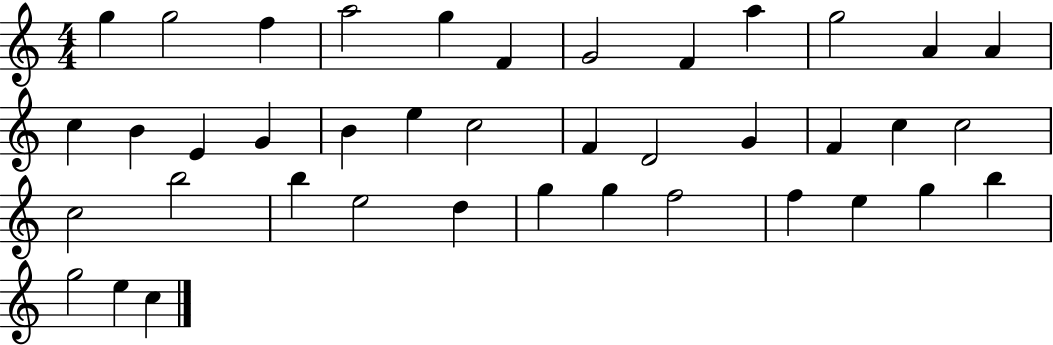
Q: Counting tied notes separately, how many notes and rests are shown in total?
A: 40